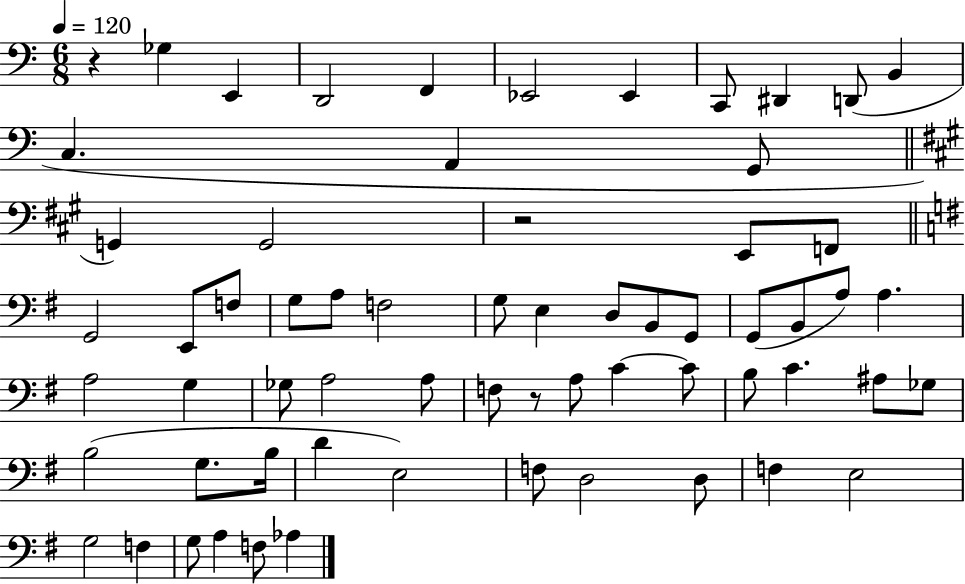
X:1
T:
M:6/8
L:1/8
Q:1/4=120
K:C clef=bass
z2 _G,2 E,,2 | D,,4 F,,2 | _E,,4 _E,,2 | C,, ^D,,2 (=D,, B,,2 |
C,3 A,,2 G,, ||
K:A clef=bass
=G,,2) =G,,4 | z4 E,, =F,, ||
K:Em clef=bass
G,,4 E,, =F, | G, A, =F,4 | G, E,2 D, B,, G,, | (G,, B,, A,) A,3 |
A,4 G,2 | _G, A,4 A, | =F, z A, C2- C | B, C3 ^A, _G, |
(B,4 G,3/2 B,/2 | D2 E,4) | =F, D,4 D, | =F,2 E,4 |
G,4 =F,2 | G, A,2 =F, _A,2 |]